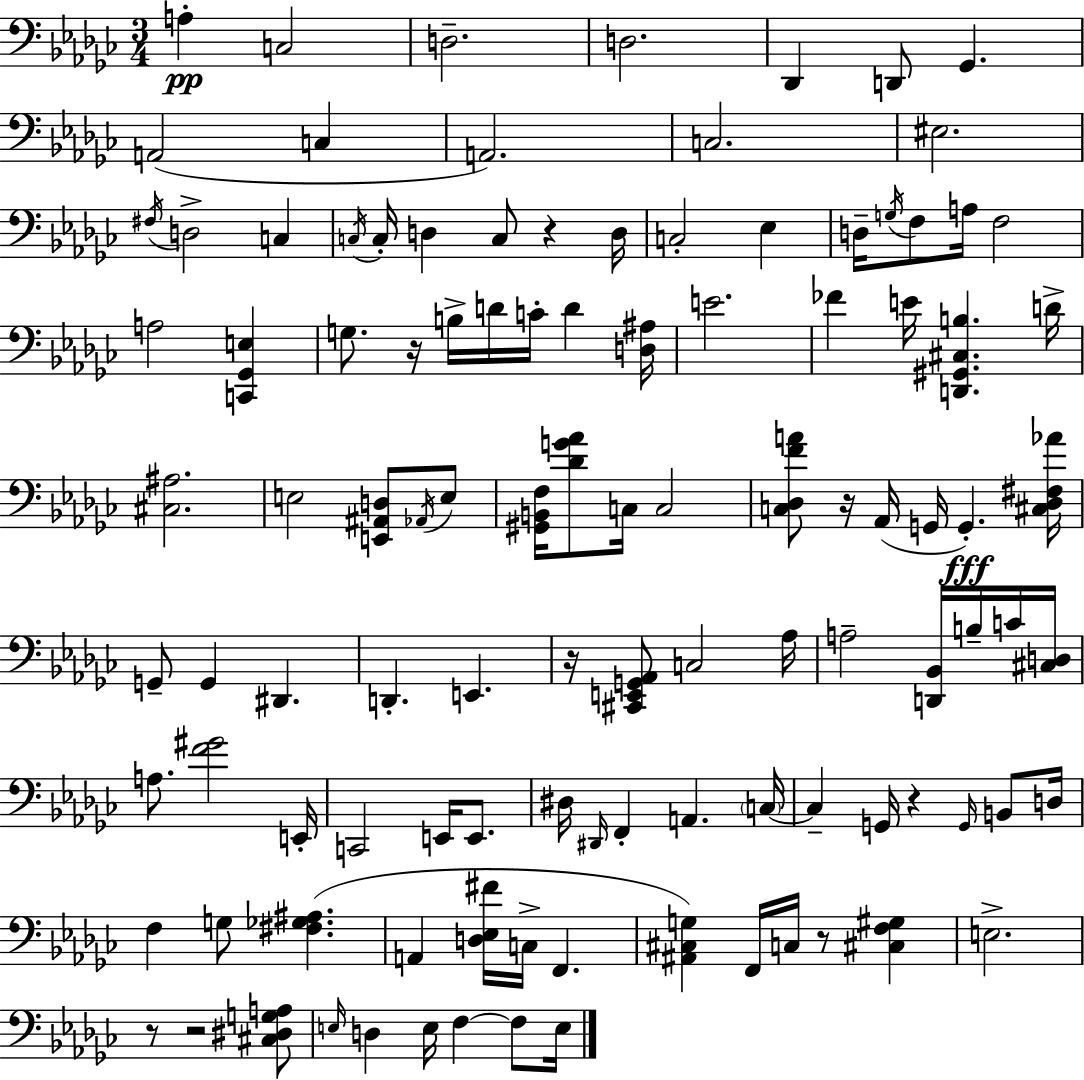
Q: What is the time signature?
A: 3/4